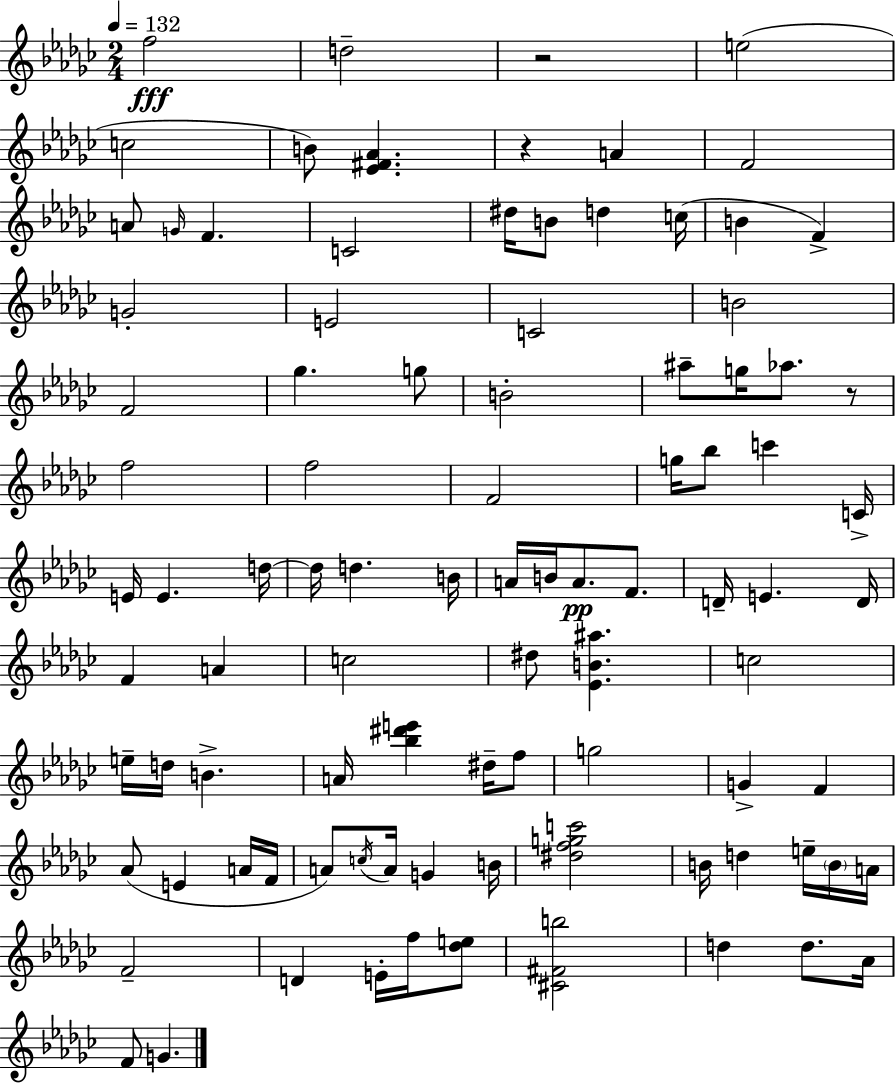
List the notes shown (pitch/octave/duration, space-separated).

F5/h D5/h R/h E5/h C5/h B4/e [Eb4,F#4,Ab4]/q. R/q A4/q F4/h A4/e {G4/s} F4/q. C4/h D#5/s B4/e D5/q C5/s B4/q F4/q G4/h E4/h C4/h B4/h F4/h Gb5/q. G5/e B4/h A#5/e G5/s Ab5/e. R/e F5/h F5/h F4/h G5/s Bb5/e C6/q C4/s E4/s E4/q. D5/s D5/s D5/q. B4/s A4/s B4/s A4/e. F4/e. D4/s E4/q. D4/s F4/q A4/q C5/h D#5/e [Eb4,B4,A#5]/q. C5/h E5/s D5/s B4/q. A4/s [Bb5,D#6,E6]/q D#5/s F5/e G5/h G4/q F4/q Ab4/e E4/q A4/s F4/s A4/e {C5/s} A4/s G4/q B4/s [D#5,F5,G5,C6]/h B4/s D5/q E5/s B4/s A4/s F4/h D4/q E4/s F5/s [Db5,E5]/e [C#4,F#4,B5]/h D5/q D5/e. Ab4/s F4/e G4/q.